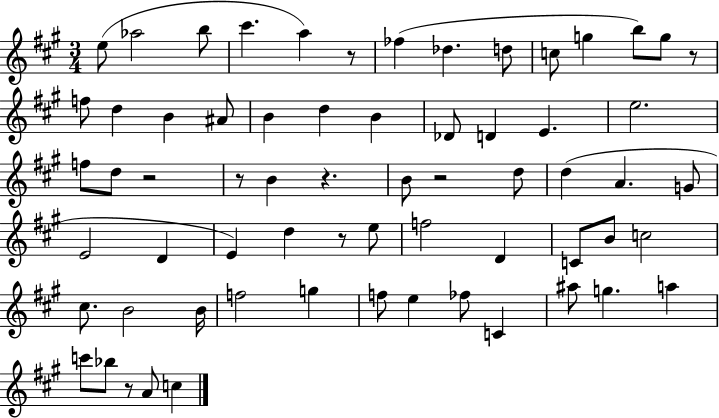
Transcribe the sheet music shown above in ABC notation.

X:1
T:
M:3/4
L:1/8
K:A
(e _a4 b | c'3 a2) z | (_f2 _d3 =d | =c =g2 b) =g z |
=f d2 B2 ^A | B2 d2 B2 | _D =D2 E3 | e6 |
=f d z4 | z B2 z3 | B z4 d | (d2 A3 =G |
E4 D2 | E2) d2 z e | =f4 D2 | =C B =c4 |
c3/2 B4 B/2 | =f4 =g2 | =f e2 _f =C2 | ^a =g3 =a2 |
=c' _b z A =c2 |]